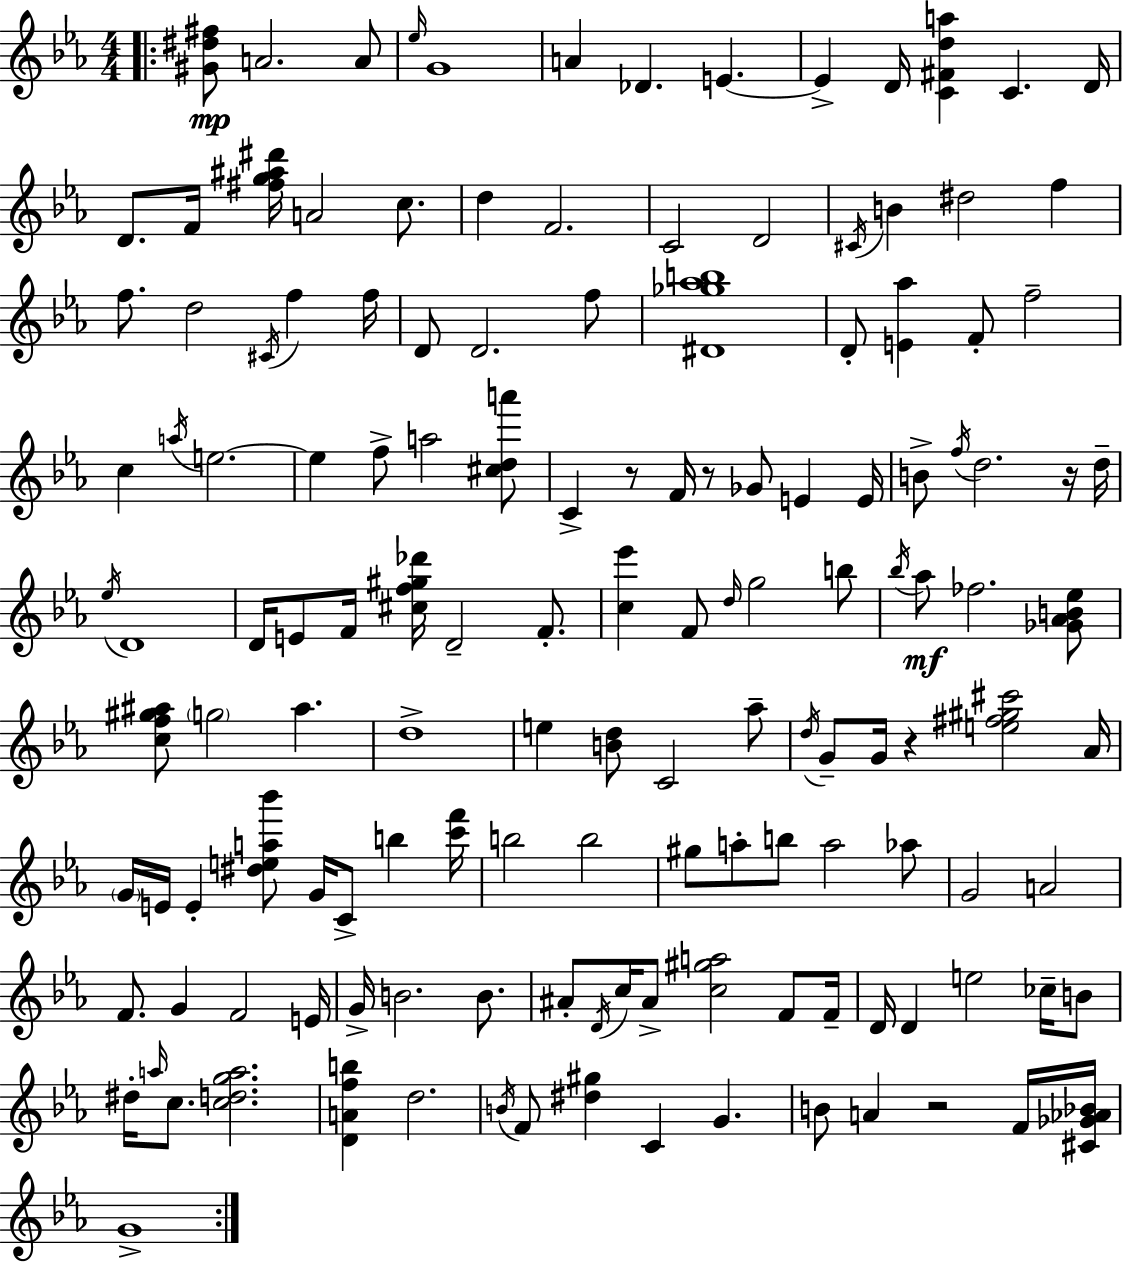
[G#4,D#5,F#5]/e A4/h. A4/e {Eb5/s} G4/w A4/q Db4/q. E4/q. E4/q D4/s [C4,F#4,D5,A5]/q C4/q. D4/s D4/e. F4/s [F#5,G5,A#5,D#6]/s A4/h C5/e. D5/q F4/h. C4/h D4/h {C#4/s} B4/q D#5/h F5/q F5/e. D5/h {C#4/s} F5/q F5/s D4/e D4/h. F5/e [D#4,Gb5,Ab5,B5]/w D4/e [E4,Ab5]/q F4/e F5/h C5/q {A5/s} E5/h. E5/q F5/e A5/h [C#5,D5,A6]/e C4/q R/e F4/s R/e Gb4/e E4/q E4/s B4/e {F5/s} D5/h. R/s D5/s {Eb5/s} D4/w D4/s E4/e F4/s [C#5,F5,G#5,Db6]/s D4/h F4/e. [C5,Eb6]/q F4/e {D5/s} G5/h B5/e {Bb5/s} Ab5/e Fb5/h. [Gb4,Ab4,B4,Eb5]/e [C5,F5,G#5,A#5]/e G5/h A#5/q. D5/w E5/q [B4,D5]/e C4/h Ab5/e {D5/s} G4/e G4/s R/q [E5,F#5,G#5,C#6]/h Ab4/s G4/s E4/s E4/q [D#5,E5,A5,Bb6]/e G4/s C4/e B5/q [C6,F6]/s B5/h B5/h G#5/e A5/e B5/e A5/h Ab5/e G4/h A4/h F4/e. G4/q F4/h E4/s G4/s B4/h. B4/e. A#4/e {D4/s} C5/s A#4/e [C5,G#5,A5]/h F4/e F4/s D4/s D4/q E5/h Cb5/s B4/e D#5/s {A5/s} C5/e. [C5,D5,G5,A5]/h. [D4,A4,F5,B5]/q D5/h. {B4/s} F4/e [D#5,G#5]/q C4/q G4/q. B4/e A4/q R/h F4/s [C#4,Gb4,Ab4,Bb4]/s G4/w